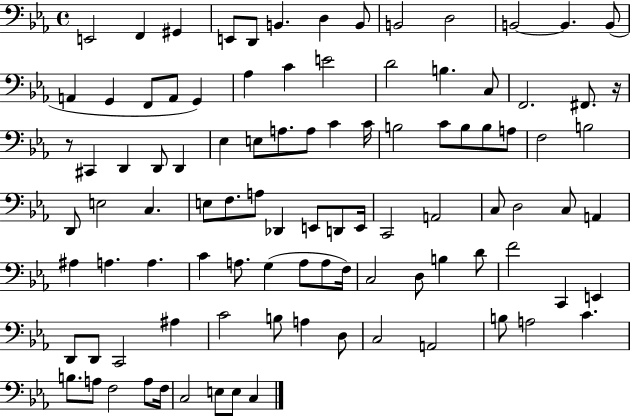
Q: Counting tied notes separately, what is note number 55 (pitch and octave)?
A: A2